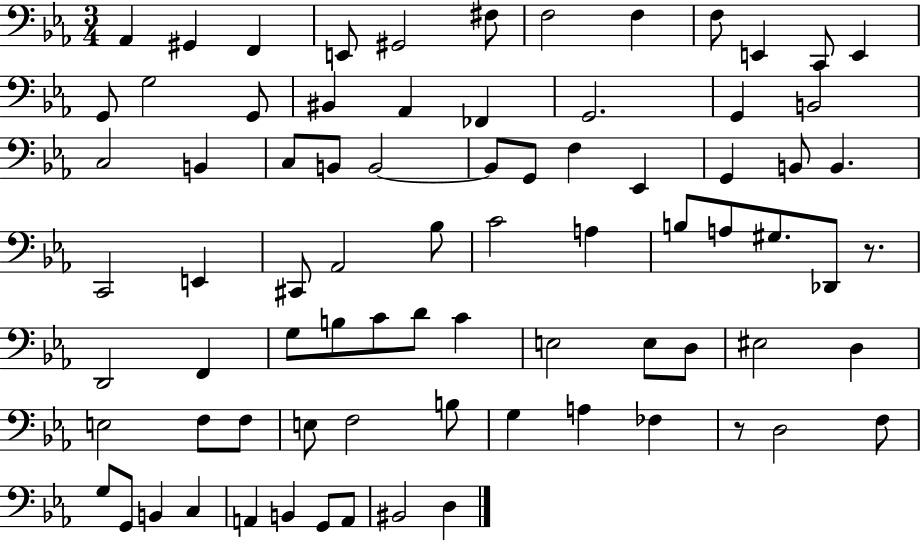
Ab2/q G#2/q F2/q E2/e G#2/h F#3/e F3/h F3/q F3/e E2/q C2/e E2/q G2/e G3/h G2/e B#2/q Ab2/q Fb2/q G2/h. G2/q B2/h C3/h B2/q C3/e B2/e B2/h B2/e G2/e F3/q Eb2/q G2/q B2/e B2/q. C2/h E2/q C#2/e Ab2/h Bb3/e C4/h A3/q B3/e A3/e G#3/e. Db2/e R/e. D2/h F2/q G3/e B3/e C4/e D4/e C4/q E3/h E3/e D3/e E#3/h D3/q E3/h F3/e F3/e E3/e F3/h B3/e G3/q A3/q Fb3/q R/e D3/h F3/e G3/e G2/e B2/q C3/q A2/q B2/q G2/e A2/e B#2/h D3/q